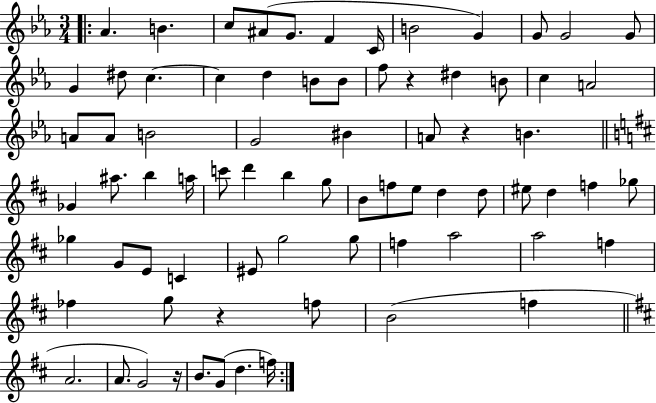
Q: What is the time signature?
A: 3/4